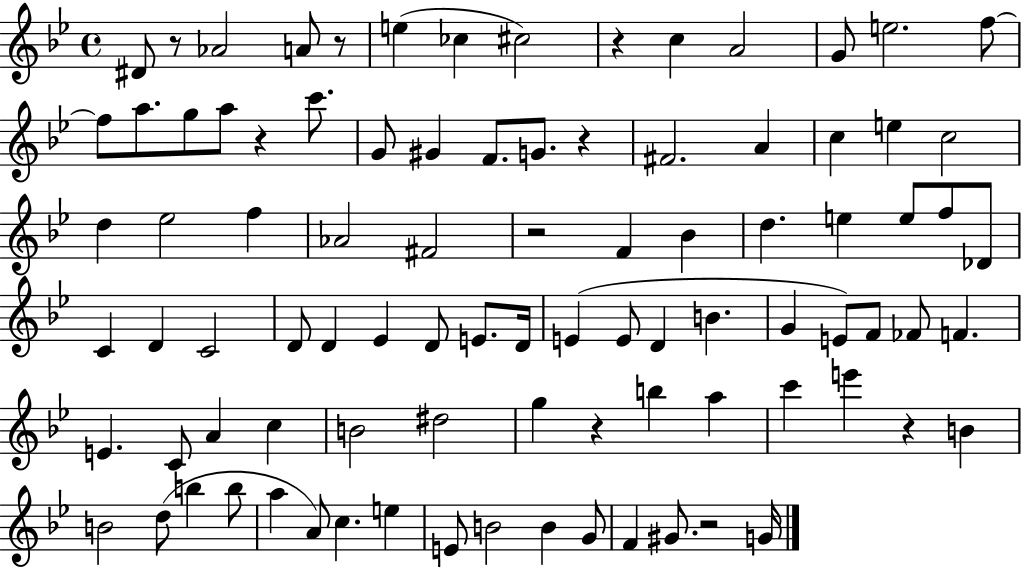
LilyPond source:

{
  \clef treble
  \time 4/4
  \defaultTimeSignature
  \key bes \major
  dis'8 r8 aes'2 a'8 r8 | e''4( ces''4 cis''2) | r4 c''4 a'2 | g'8 e''2. f''8~ | \break f''8 a''8. g''8 a''8 r4 c'''8. | g'8 gis'4 f'8. g'8. r4 | fis'2. a'4 | c''4 e''4 c''2 | \break d''4 ees''2 f''4 | aes'2 fis'2 | r2 f'4 bes'4 | d''4. e''4 e''8 f''8 des'8 | \break c'4 d'4 c'2 | d'8 d'4 ees'4 d'8 e'8. d'16 | e'4( e'8 d'4 b'4. | g'4 e'8) f'8 fes'8 f'4. | \break e'4. c'8 a'4 c''4 | b'2 dis''2 | g''4 r4 b''4 a''4 | c'''4 e'''4 r4 b'4 | \break b'2 d''8( b''4 b''8 | a''4 a'8) c''4. e''4 | e'8 b'2 b'4 g'8 | f'4 gis'8. r2 g'16 | \break \bar "|."
}